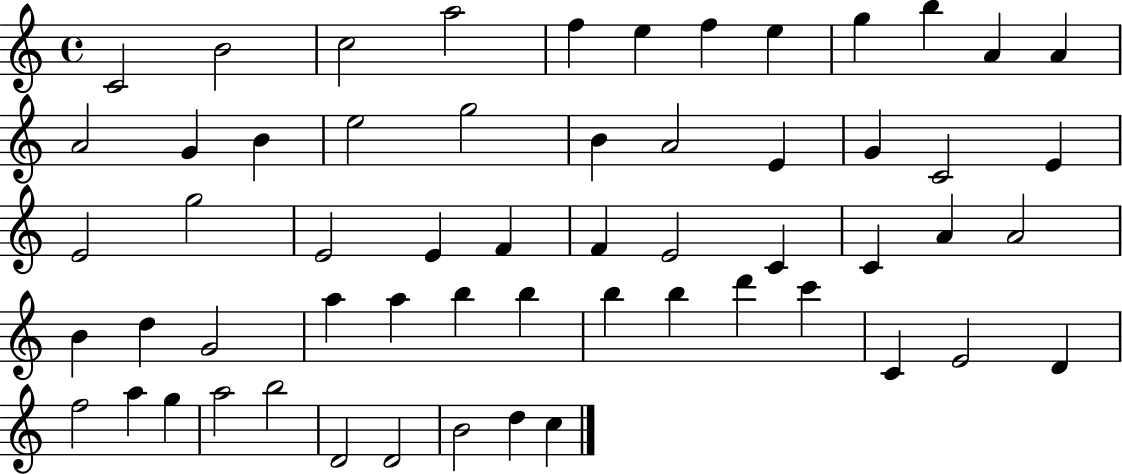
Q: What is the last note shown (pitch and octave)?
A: C5